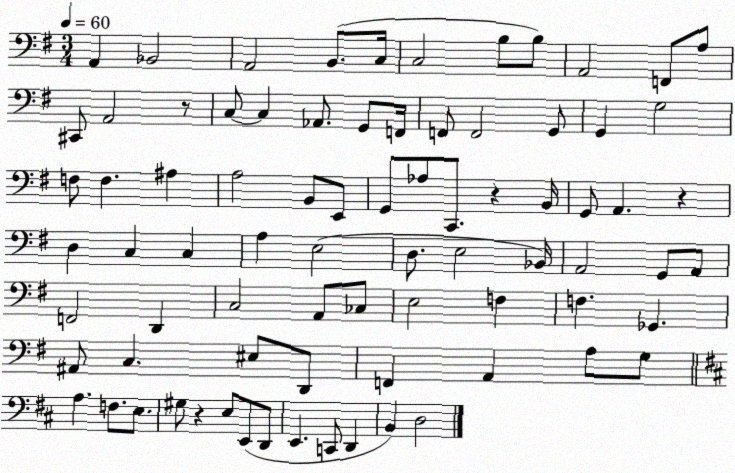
X:1
T:
M:3/4
L:1/8
Q:1/4=60
K:G clef=bass
A,,2 _B,,4 | A,,4 (B,,3/2 C,/2 | C,4 B, B,) | A,,4 =F,, A, |
^C,, A,,4 z | C,- C,2 _A,,3/2 G,, =F,,/2 | =F,, =F,,4 G,, | G,,2 G,4 |
=F, =F,3 ^A,2 | A,4 B,, E,, | G,, _A, C,,3/2 z2 B,,/2 | G,, A,,3 z2 |
D,2 C,2 C,2 | A,2 (E,4 | D,3/2 E,4 _B,,/2) | A,,4 G,, A,, |
=F,,4 D,,2 | C,4 A,, _C, | E,4 =F,2 | =F,3 _G,,3 |
^A,, C,3 ^E, D,, | =F,,2 A,,2 A, G, ||
K:D clef=bass
A,3 =F,3/2 E,3/2 | ^G, z2 E, (E,, D,, | E,,3 =C,, D,,2 | B,,2) D,4 |]